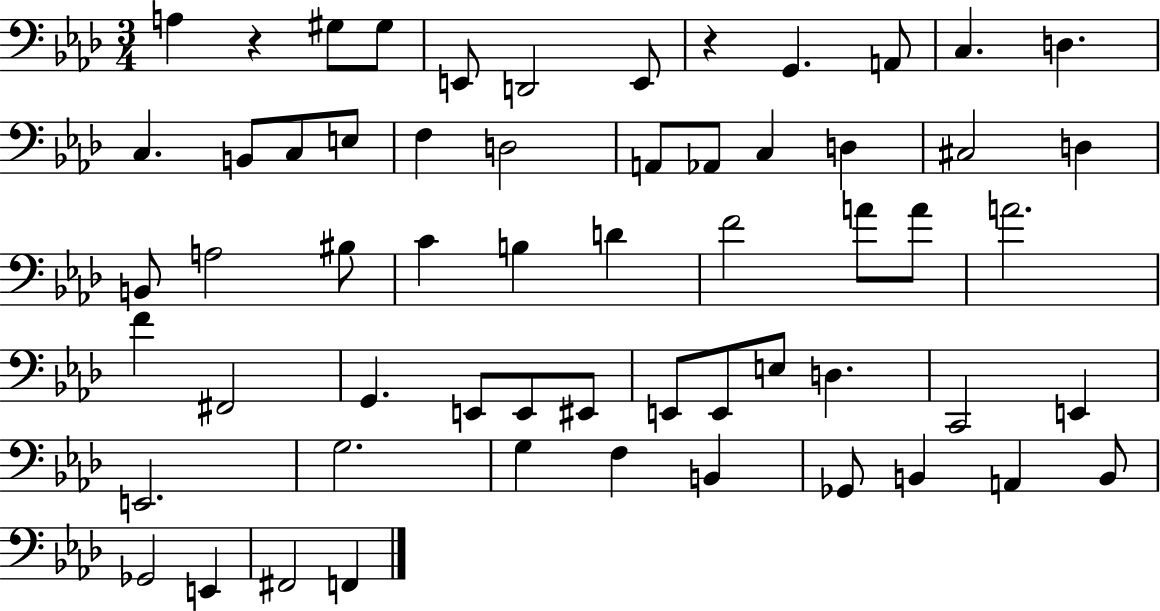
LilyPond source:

{
  \clef bass
  \numericTimeSignature
  \time 3/4
  \key aes \major
  a4 r4 gis8 gis8 | e,8 d,2 e,8 | r4 g,4. a,8 | c4. d4. | \break c4. b,8 c8 e8 | f4 d2 | a,8 aes,8 c4 d4 | cis2 d4 | \break b,8 a2 bis8 | c'4 b4 d'4 | f'2 a'8 a'8 | a'2. | \break f'4 fis,2 | g,4. e,8 e,8 eis,8 | e,8 e,8 e8 d4. | c,2 e,4 | \break e,2. | g2. | g4 f4 b,4 | ges,8 b,4 a,4 b,8 | \break ges,2 e,4 | fis,2 f,4 | \bar "|."
}